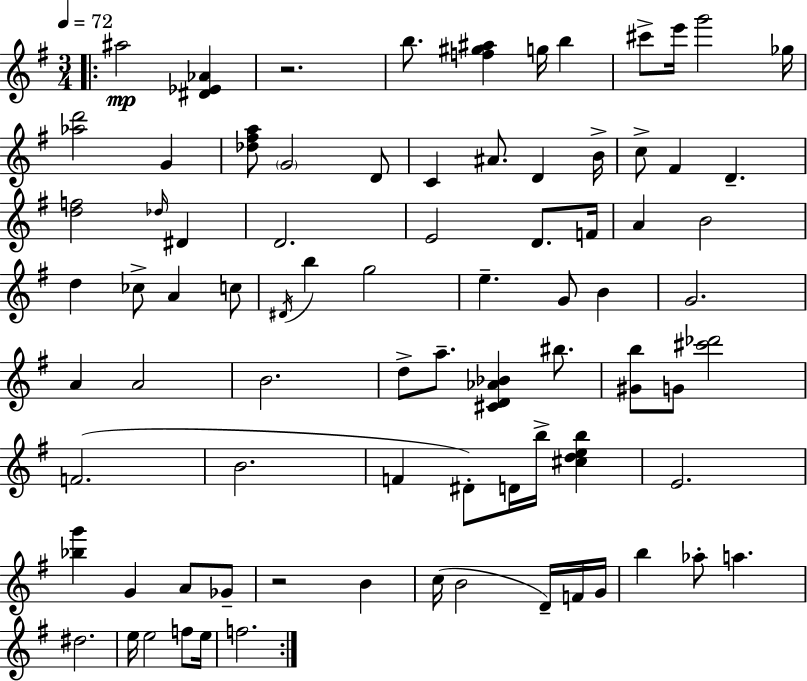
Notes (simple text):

A#5/h [D#4,Eb4,Ab4]/q R/h. B5/e. [F5,G#5,A#5]/q G5/s B5/q C#6/e E6/s G6/h Gb5/s [Ab5,D6]/h G4/q [Db5,F#5,A5]/e G4/h D4/e C4/q A#4/e. D4/q B4/s C5/e F#4/q D4/q. [D5,F5]/h {Db5/s} D#4/q D4/h. E4/h D4/e. F4/s A4/q B4/h D5/q Cb5/e A4/q C5/e {D#4/s} B5/q G5/h E5/q. G4/e B4/q G4/h. A4/q A4/h B4/h. D5/e A5/e. [C#4,D4,Ab4,Bb4]/q B#5/e. [G#4,B5]/e G4/e [C#6,Db6]/h F4/h. B4/h. F4/q D#4/e D4/s B5/s [C#5,D5,E5,B5]/q E4/h. [Bb5,G6]/q G4/q A4/e Gb4/e R/h B4/q C5/s B4/h D4/s F4/s G4/s B5/q Ab5/e A5/q. D#5/h. E5/s E5/h F5/e E5/s F5/h.